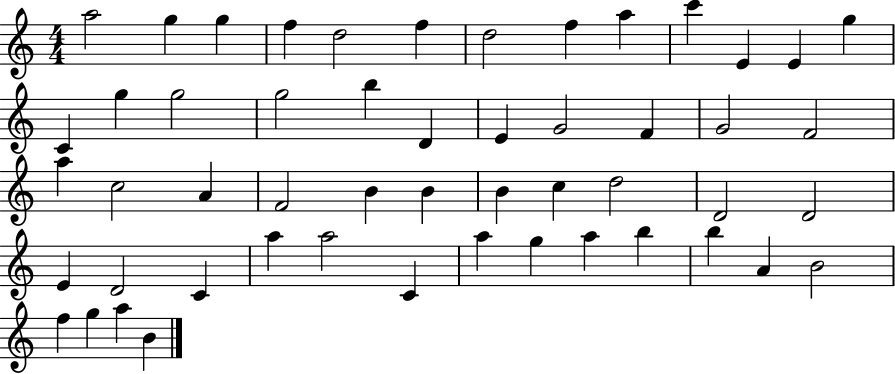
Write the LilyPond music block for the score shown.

{
  \clef treble
  \numericTimeSignature
  \time 4/4
  \key c \major
  a''2 g''4 g''4 | f''4 d''2 f''4 | d''2 f''4 a''4 | c'''4 e'4 e'4 g''4 | \break c'4 g''4 g''2 | g''2 b''4 d'4 | e'4 g'2 f'4 | g'2 f'2 | \break a''4 c''2 a'4 | f'2 b'4 b'4 | b'4 c''4 d''2 | d'2 d'2 | \break e'4 d'2 c'4 | a''4 a''2 c'4 | a''4 g''4 a''4 b''4 | b''4 a'4 b'2 | \break f''4 g''4 a''4 b'4 | \bar "|."
}